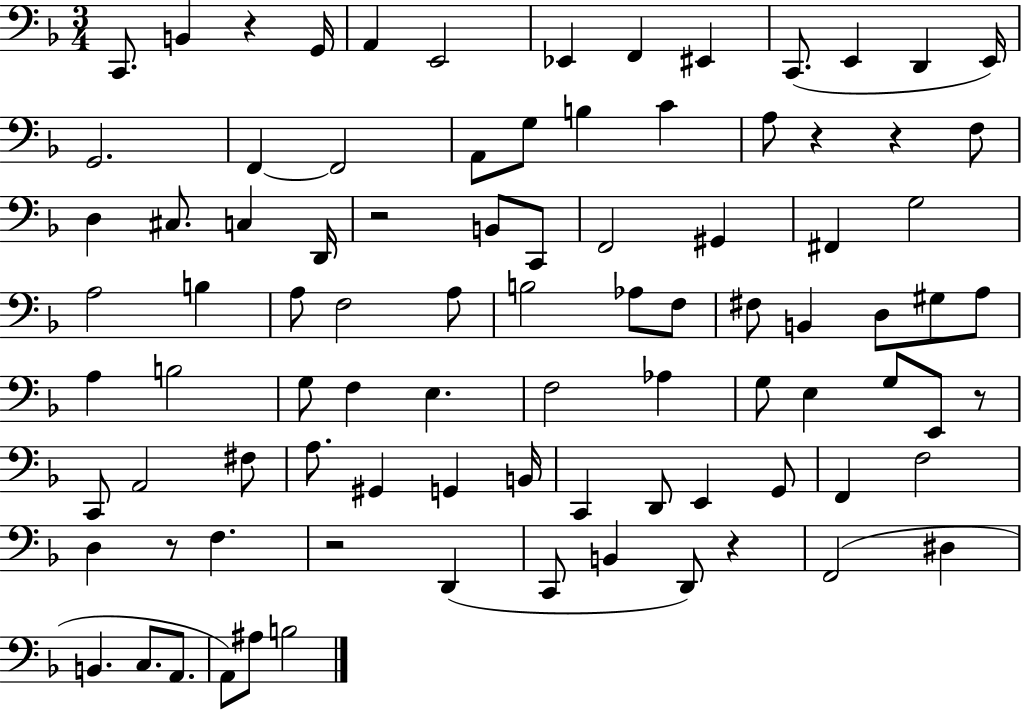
X:1
T:
M:3/4
L:1/8
K:F clef=bass
C,,3/2 =B,,2 z2 G,,/2 | A,,2 E,,4 | _E,,2 F,,2 ^E,,2 | (C,,3/2 E,,2 D,,2 E,,/2) |
G,,6 | F,,2- F,,4 | A,, G, =B,2 C2 | A, z2 z2 F, |
D,2 ^C,3/2 =C,2 D,,/2 | z4 =B,, C,, | F,,4 ^G,,2 | ^F,,2 G,4 |
A,4 =B,2 | A, F,4 A, | =B,4 _A, F, | ^F, =B,,2 D, ^G, A, |
A,2 =B,4 | G, F,2 E,3 | F,4 _A,2 | G, E,2 G, E,, z |
C,, A,,4 ^F, | A,3/2 ^G,,2 =G,,2 =B,,/2 | C,,2 D,, E,,2 G,, | F,,2 F,4 |
D,2 z F,3 | z4 (D,,2 | C,, =B,,2 D,,) z2 | (F,,4 ^D,2 |
=B,,3 C,3/2 A,,3/2 | A,,) ^A, =B,4 |]